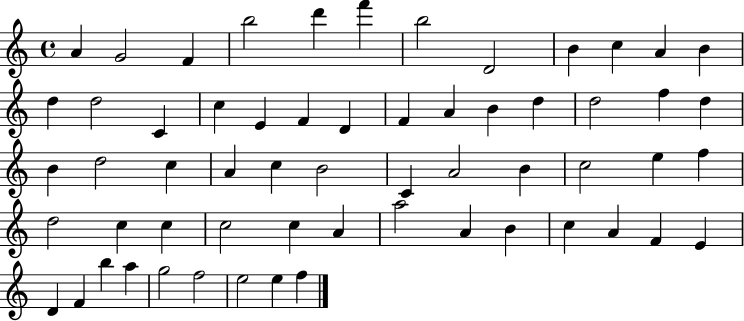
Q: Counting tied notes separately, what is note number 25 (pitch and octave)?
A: F5